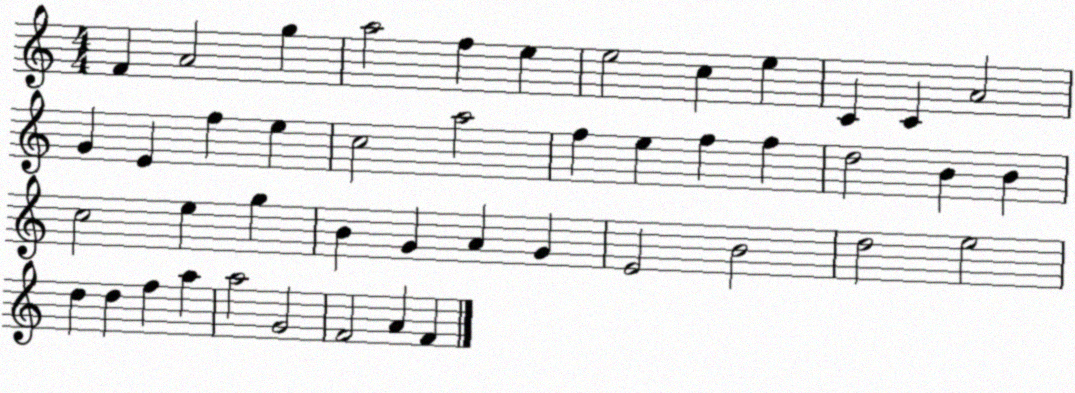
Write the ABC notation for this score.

X:1
T:
M:4/4
L:1/8
K:C
F2 A4 g2 | a4 f2 e2 | e4 c2 e2 | C2 C2 A4 |
G2 E2 f2 e2 | c4 a4 | f2 e2 f2 f2 | d4 B2 B2 |
c4 e2 g2 | B2 G2 A2 G2 | E4 B4 | d4 e4 |
d2 d2 f2 a2 | a4 G4 | F4 A2 F2 |]